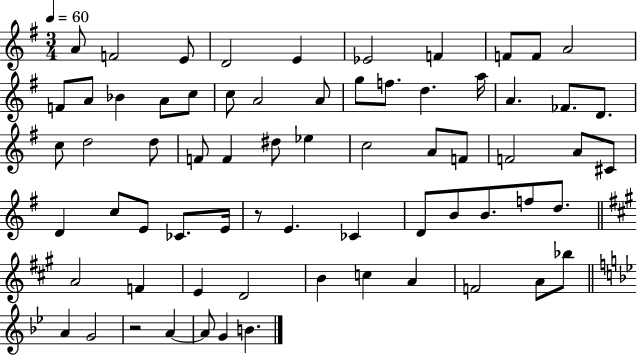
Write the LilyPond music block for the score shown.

{
  \clef treble
  \numericTimeSignature
  \time 3/4
  \key g \major
  \tempo 4 = 60
  a'8 f'2 e'8 | d'2 e'4 | ees'2 f'4 | f'8 f'8 a'2 | \break f'8 a'8 bes'4 a'8 c''8 | c''8 a'2 a'8 | g''8 f''8. d''4. a''16 | a'4. fes'8. d'8. | \break c''8 d''2 d''8 | f'8 f'4 dis''8 ees''4 | c''2 a'8 f'8 | f'2 a'8 cis'8 | \break d'4 c''8 e'8 ces'8. e'16 | r8 e'4. ces'4 | d'8 b'8 b'8. f''8 d''8. | \bar "||" \break \key a \major a'2 f'4 | e'4 d'2 | b'4 c''4 a'4 | f'2 a'8 bes''8 | \break \bar "||" \break \key g \minor a'4 g'2 | r2 a'4~ | a'8 g'4 b'4. | \bar "|."
}